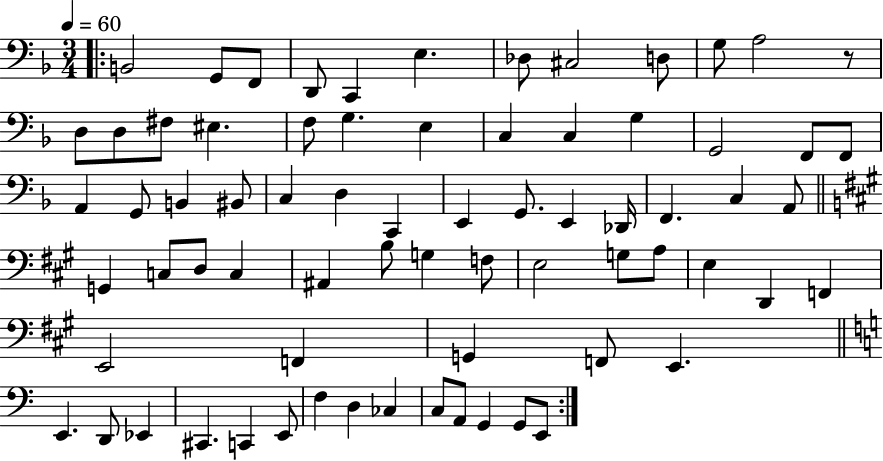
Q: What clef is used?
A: bass